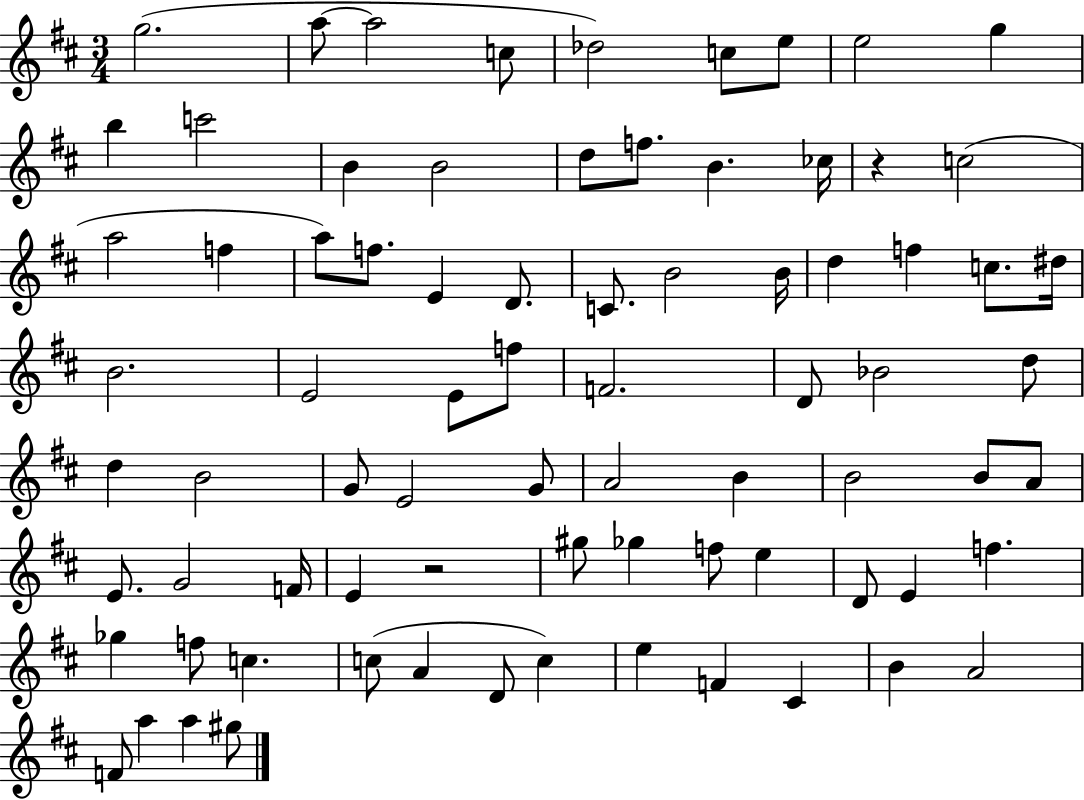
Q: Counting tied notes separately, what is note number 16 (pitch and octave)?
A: B4